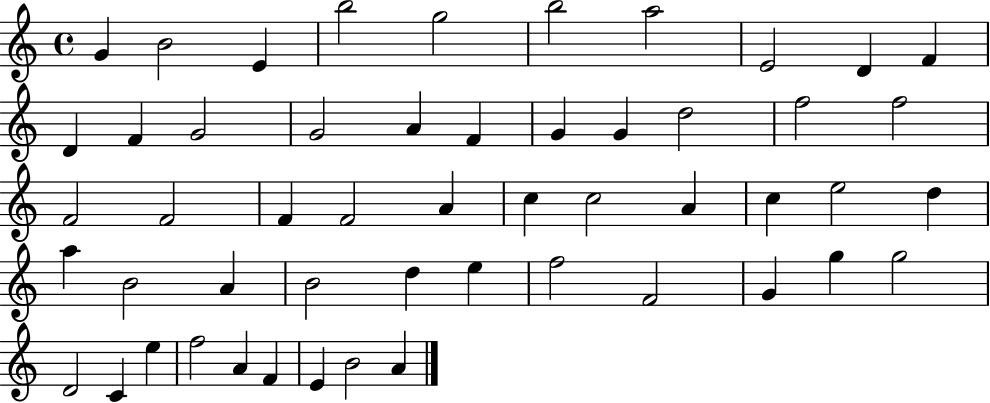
{
  \clef treble
  \time 4/4
  \defaultTimeSignature
  \key c \major
  g'4 b'2 e'4 | b''2 g''2 | b''2 a''2 | e'2 d'4 f'4 | \break d'4 f'4 g'2 | g'2 a'4 f'4 | g'4 g'4 d''2 | f''2 f''2 | \break f'2 f'2 | f'4 f'2 a'4 | c''4 c''2 a'4 | c''4 e''2 d''4 | \break a''4 b'2 a'4 | b'2 d''4 e''4 | f''2 f'2 | g'4 g''4 g''2 | \break d'2 c'4 e''4 | f''2 a'4 f'4 | e'4 b'2 a'4 | \bar "|."
}